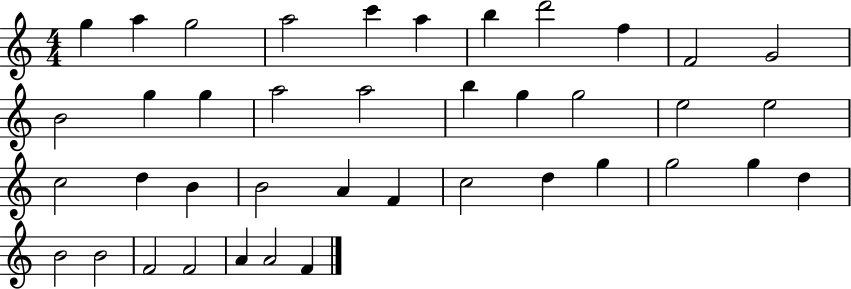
G5/q A5/q G5/h A5/h C6/q A5/q B5/q D6/h F5/q F4/h G4/h B4/h G5/q G5/q A5/h A5/h B5/q G5/q G5/h E5/h E5/h C5/h D5/q B4/q B4/h A4/q F4/q C5/h D5/q G5/q G5/h G5/q D5/q B4/h B4/h F4/h F4/h A4/q A4/h F4/q